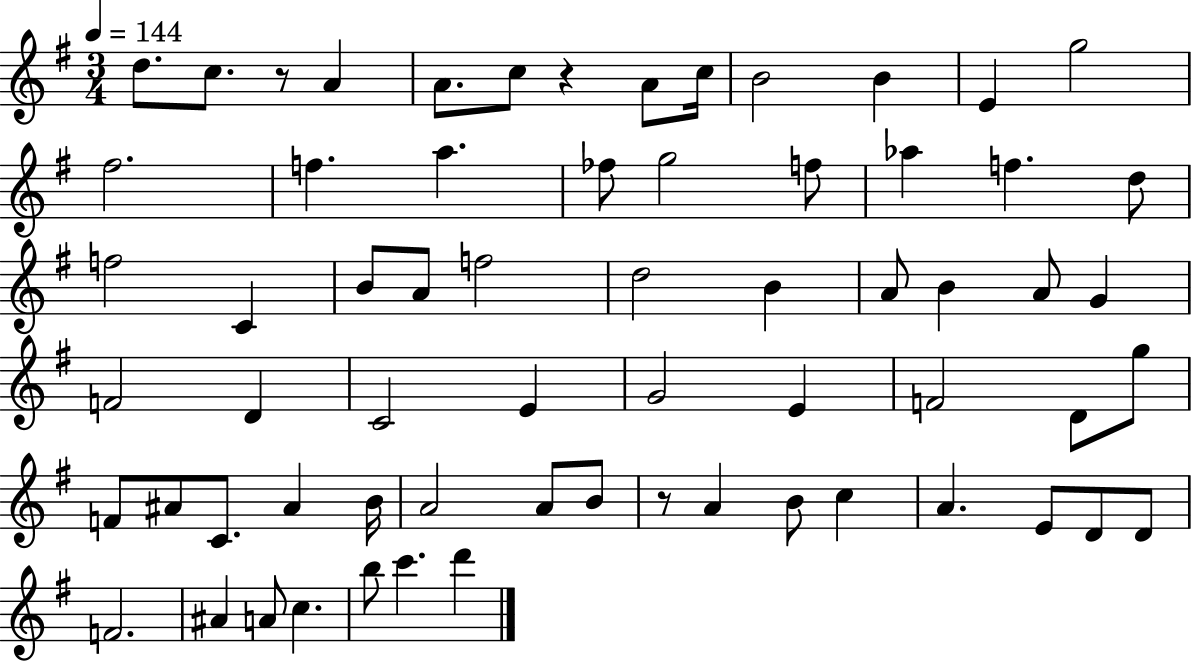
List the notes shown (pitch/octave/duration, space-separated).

D5/e. C5/e. R/e A4/q A4/e. C5/e R/q A4/e C5/s B4/h B4/q E4/q G5/h F#5/h. F5/q. A5/q. Fb5/e G5/h F5/e Ab5/q F5/q. D5/e F5/h C4/q B4/e A4/e F5/h D5/h B4/q A4/e B4/q A4/e G4/q F4/h D4/q C4/h E4/q G4/h E4/q F4/h D4/e G5/e F4/e A#4/e C4/e. A#4/q B4/s A4/h A4/e B4/e R/e A4/q B4/e C5/q A4/q. E4/e D4/e D4/e F4/h. A#4/q A4/e C5/q. B5/e C6/q. D6/q